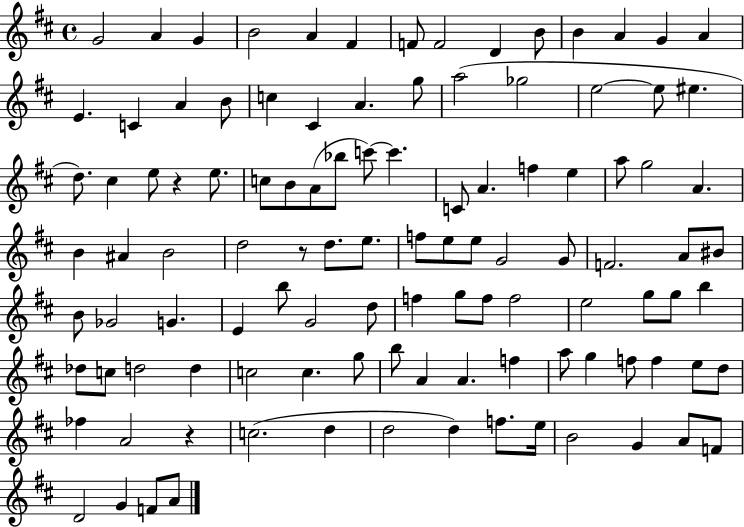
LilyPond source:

{
  \clef treble
  \time 4/4
  \defaultTimeSignature
  \key d \major
  g'2 a'4 g'4 | b'2 a'4 fis'4 | f'8 f'2 d'4 b'8 | b'4 a'4 g'4 a'4 | \break e'4. c'4 a'4 b'8 | c''4 cis'4 a'4. g''8 | a''2( ges''2 | e''2~ e''8 eis''4. | \break d''8.) cis''4 e''8 r4 e''8. | c''8 b'8 a'8( bes''8 c'''8~) c'''4. | c'8 a'4. f''4 e''4 | a''8 g''2 a'4. | \break b'4 ais'4 b'2 | d''2 r8 d''8. e''8. | f''8 e''8 e''8 g'2 g'8 | f'2. a'8 bis'8 | \break b'8 ges'2 g'4. | e'4 b''8 g'2 d''8 | f''4 g''8 f''8 f''2 | e''2 g''8 g''8 b''4 | \break des''8 c''8 d''2 d''4 | c''2 c''4. g''8 | b''8 a'4 a'4. f''4 | a''8 g''4 f''8 f''4 e''8 d''8 | \break fes''4 a'2 r4 | c''2.( d''4 | d''2 d''4) f''8. e''16 | b'2 g'4 a'8 f'8 | \break d'2 g'4 f'8 a'8 | \bar "|."
}